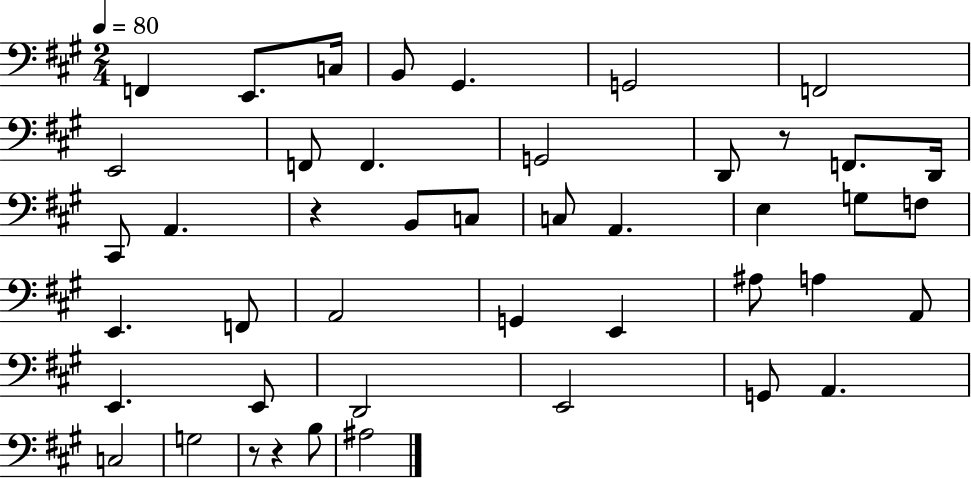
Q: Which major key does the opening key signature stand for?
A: A major